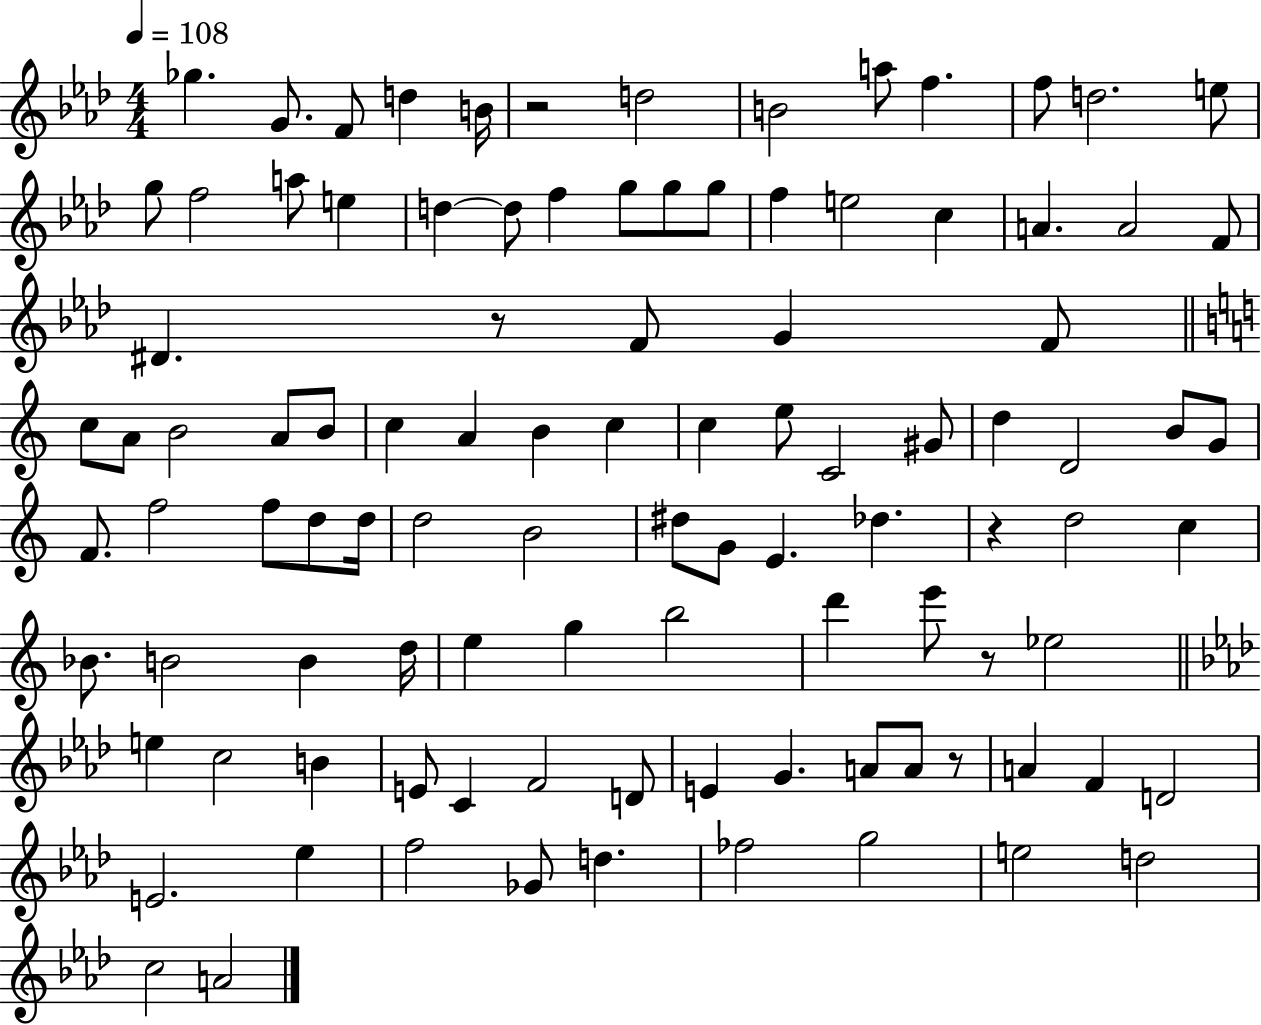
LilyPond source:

{
  \clef treble
  \numericTimeSignature
  \time 4/4
  \key aes \major
  \tempo 4 = 108
  ges''4. g'8. f'8 d''4 b'16 | r2 d''2 | b'2 a''8 f''4. | f''8 d''2. e''8 | \break g''8 f''2 a''8 e''4 | d''4~ d''8 f''4 g''8 g''8 g''8 | f''4 e''2 c''4 | a'4. a'2 f'8 | \break dis'4. r8 f'8 g'4 f'8 | \bar "||" \break \key c \major c''8 a'8 b'2 a'8 b'8 | c''4 a'4 b'4 c''4 | c''4 e''8 c'2 gis'8 | d''4 d'2 b'8 g'8 | \break f'8. f''2 f''8 d''8 d''16 | d''2 b'2 | dis''8 g'8 e'4. des''4. | r4 d''2 c''4 | \break bes'8. b'2 b'4 d''16 | e''4 g''4 b''2 | d'''4 e'''8 r8 ees''2 | \bar "||" \break \key f \minor e''4 c''2 b'4 | e'8 c'4 f'2 d'8 | e'4 g'4. a'8 a'8 r8 | a'4 f'4 d'2 | \break e'2. ees''4 | f''2 ges'8 d''4. | fes''2 g''2 | e''2 d''2 | \break c''2 a'2 | \bar "|."
}